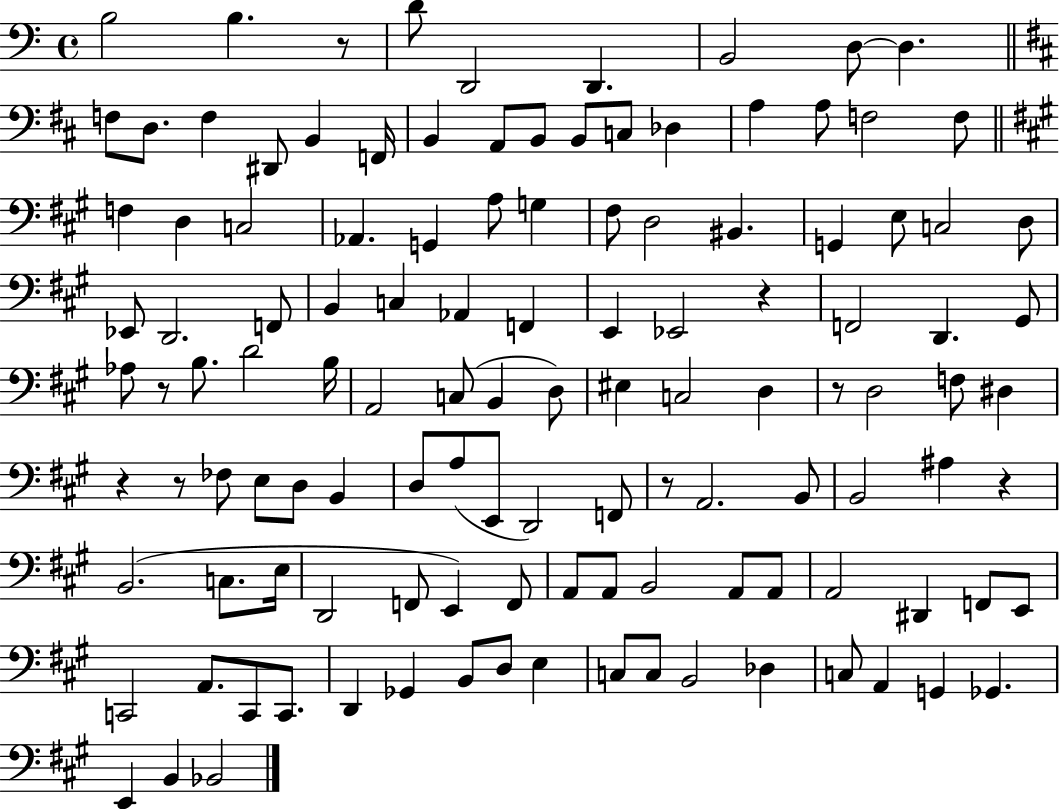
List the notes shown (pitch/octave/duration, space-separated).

B3/h B3/q. R/e D4/e D2/h D2/q. B2/h D3/e D3/q. F3/e D3/e. F3/q D#2/e B2/q F2/s B2/q A2/e B2/e B2/e C3/e Db3/q A3/q A3/e F3/h F3/e F3/q D3/q C3/h Ab2/q. G2/q A3/e G3/q F#3/e D3/h B#2/q. G2/q E3/e C3/h D3/e Eb2/e D2/h. F2/e B2/q C3/q Ab2/q F2/q E2/q Eb2/h R/q F2/h D2/q. G#2/e Ab3/e R/e B3/e. D4/h B3/s A2/h C3/e B2/q D3/e E#3/q C3/h D3/q R/e D3/h F3/e D#3/q R/q R/e Fb3/e E3/e D3/e B2/q D3/e A3/e E2/e D2/h F2/e R/e A2/h. B2/e B2/h A#3/q R/q B2/h. C3/e. E3/s D2/h F2/e E2/q F2/e A2/e A2/e B2/h A2/e A2/e A2/h D#2/q F2/e E2/e C2/h A2/e. C2/e C2/e. D2/q Gb2/q B2/e D3/e E3/q C3/e C3/e B2/h Db3/q C3/e A2/q G2/q Gb2/q. E2/q B2/q Bb2/h